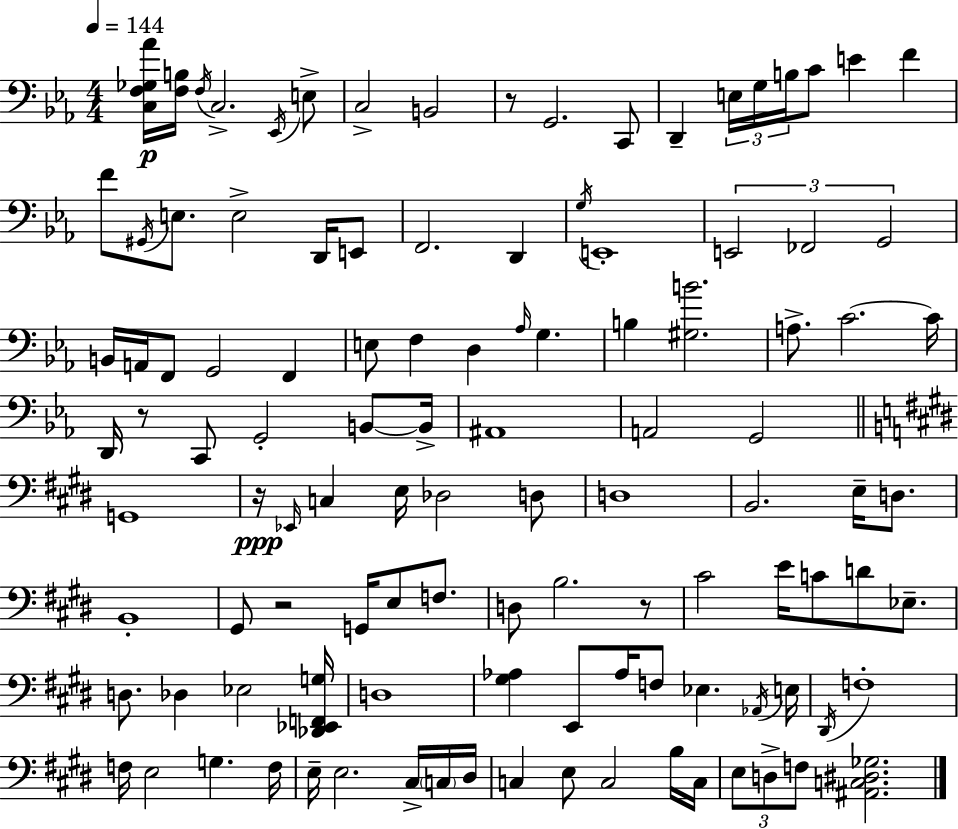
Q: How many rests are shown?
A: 5